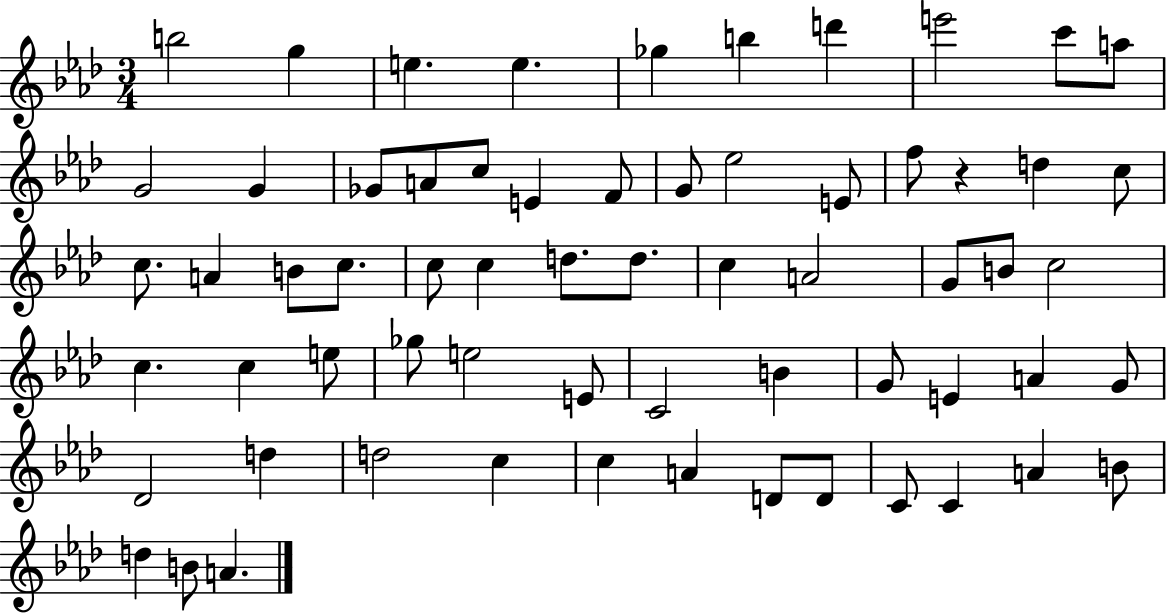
X:1
T:
M:3/4
L:1/8
K:Ab
=b4 g2 | =e3 =e3 | _g2 =b2 =d'2 | =e'4 c' =a |
G4 G2 | _G =A c =E2 F | G e4 =E | f z2 =d2 c |
c3/2 =A2 =B c3/2 | c c2 =d3/2 =d3/2 | c2 =A4 | G =B c4 |
c3 c2 =e | _g =e4 =E | C4 =B2 | G =E2 =A2 G |
D4 =d2 | =d4 c2 | c2 =A2 =D =D | C C2 =A2 =B |
=d2 =B =A3 |]